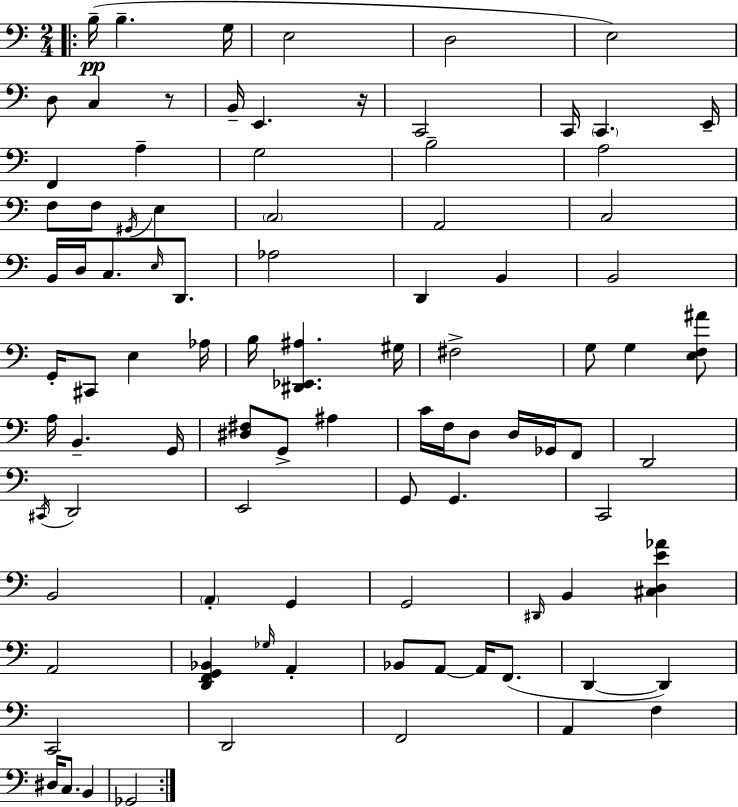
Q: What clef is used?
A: bass